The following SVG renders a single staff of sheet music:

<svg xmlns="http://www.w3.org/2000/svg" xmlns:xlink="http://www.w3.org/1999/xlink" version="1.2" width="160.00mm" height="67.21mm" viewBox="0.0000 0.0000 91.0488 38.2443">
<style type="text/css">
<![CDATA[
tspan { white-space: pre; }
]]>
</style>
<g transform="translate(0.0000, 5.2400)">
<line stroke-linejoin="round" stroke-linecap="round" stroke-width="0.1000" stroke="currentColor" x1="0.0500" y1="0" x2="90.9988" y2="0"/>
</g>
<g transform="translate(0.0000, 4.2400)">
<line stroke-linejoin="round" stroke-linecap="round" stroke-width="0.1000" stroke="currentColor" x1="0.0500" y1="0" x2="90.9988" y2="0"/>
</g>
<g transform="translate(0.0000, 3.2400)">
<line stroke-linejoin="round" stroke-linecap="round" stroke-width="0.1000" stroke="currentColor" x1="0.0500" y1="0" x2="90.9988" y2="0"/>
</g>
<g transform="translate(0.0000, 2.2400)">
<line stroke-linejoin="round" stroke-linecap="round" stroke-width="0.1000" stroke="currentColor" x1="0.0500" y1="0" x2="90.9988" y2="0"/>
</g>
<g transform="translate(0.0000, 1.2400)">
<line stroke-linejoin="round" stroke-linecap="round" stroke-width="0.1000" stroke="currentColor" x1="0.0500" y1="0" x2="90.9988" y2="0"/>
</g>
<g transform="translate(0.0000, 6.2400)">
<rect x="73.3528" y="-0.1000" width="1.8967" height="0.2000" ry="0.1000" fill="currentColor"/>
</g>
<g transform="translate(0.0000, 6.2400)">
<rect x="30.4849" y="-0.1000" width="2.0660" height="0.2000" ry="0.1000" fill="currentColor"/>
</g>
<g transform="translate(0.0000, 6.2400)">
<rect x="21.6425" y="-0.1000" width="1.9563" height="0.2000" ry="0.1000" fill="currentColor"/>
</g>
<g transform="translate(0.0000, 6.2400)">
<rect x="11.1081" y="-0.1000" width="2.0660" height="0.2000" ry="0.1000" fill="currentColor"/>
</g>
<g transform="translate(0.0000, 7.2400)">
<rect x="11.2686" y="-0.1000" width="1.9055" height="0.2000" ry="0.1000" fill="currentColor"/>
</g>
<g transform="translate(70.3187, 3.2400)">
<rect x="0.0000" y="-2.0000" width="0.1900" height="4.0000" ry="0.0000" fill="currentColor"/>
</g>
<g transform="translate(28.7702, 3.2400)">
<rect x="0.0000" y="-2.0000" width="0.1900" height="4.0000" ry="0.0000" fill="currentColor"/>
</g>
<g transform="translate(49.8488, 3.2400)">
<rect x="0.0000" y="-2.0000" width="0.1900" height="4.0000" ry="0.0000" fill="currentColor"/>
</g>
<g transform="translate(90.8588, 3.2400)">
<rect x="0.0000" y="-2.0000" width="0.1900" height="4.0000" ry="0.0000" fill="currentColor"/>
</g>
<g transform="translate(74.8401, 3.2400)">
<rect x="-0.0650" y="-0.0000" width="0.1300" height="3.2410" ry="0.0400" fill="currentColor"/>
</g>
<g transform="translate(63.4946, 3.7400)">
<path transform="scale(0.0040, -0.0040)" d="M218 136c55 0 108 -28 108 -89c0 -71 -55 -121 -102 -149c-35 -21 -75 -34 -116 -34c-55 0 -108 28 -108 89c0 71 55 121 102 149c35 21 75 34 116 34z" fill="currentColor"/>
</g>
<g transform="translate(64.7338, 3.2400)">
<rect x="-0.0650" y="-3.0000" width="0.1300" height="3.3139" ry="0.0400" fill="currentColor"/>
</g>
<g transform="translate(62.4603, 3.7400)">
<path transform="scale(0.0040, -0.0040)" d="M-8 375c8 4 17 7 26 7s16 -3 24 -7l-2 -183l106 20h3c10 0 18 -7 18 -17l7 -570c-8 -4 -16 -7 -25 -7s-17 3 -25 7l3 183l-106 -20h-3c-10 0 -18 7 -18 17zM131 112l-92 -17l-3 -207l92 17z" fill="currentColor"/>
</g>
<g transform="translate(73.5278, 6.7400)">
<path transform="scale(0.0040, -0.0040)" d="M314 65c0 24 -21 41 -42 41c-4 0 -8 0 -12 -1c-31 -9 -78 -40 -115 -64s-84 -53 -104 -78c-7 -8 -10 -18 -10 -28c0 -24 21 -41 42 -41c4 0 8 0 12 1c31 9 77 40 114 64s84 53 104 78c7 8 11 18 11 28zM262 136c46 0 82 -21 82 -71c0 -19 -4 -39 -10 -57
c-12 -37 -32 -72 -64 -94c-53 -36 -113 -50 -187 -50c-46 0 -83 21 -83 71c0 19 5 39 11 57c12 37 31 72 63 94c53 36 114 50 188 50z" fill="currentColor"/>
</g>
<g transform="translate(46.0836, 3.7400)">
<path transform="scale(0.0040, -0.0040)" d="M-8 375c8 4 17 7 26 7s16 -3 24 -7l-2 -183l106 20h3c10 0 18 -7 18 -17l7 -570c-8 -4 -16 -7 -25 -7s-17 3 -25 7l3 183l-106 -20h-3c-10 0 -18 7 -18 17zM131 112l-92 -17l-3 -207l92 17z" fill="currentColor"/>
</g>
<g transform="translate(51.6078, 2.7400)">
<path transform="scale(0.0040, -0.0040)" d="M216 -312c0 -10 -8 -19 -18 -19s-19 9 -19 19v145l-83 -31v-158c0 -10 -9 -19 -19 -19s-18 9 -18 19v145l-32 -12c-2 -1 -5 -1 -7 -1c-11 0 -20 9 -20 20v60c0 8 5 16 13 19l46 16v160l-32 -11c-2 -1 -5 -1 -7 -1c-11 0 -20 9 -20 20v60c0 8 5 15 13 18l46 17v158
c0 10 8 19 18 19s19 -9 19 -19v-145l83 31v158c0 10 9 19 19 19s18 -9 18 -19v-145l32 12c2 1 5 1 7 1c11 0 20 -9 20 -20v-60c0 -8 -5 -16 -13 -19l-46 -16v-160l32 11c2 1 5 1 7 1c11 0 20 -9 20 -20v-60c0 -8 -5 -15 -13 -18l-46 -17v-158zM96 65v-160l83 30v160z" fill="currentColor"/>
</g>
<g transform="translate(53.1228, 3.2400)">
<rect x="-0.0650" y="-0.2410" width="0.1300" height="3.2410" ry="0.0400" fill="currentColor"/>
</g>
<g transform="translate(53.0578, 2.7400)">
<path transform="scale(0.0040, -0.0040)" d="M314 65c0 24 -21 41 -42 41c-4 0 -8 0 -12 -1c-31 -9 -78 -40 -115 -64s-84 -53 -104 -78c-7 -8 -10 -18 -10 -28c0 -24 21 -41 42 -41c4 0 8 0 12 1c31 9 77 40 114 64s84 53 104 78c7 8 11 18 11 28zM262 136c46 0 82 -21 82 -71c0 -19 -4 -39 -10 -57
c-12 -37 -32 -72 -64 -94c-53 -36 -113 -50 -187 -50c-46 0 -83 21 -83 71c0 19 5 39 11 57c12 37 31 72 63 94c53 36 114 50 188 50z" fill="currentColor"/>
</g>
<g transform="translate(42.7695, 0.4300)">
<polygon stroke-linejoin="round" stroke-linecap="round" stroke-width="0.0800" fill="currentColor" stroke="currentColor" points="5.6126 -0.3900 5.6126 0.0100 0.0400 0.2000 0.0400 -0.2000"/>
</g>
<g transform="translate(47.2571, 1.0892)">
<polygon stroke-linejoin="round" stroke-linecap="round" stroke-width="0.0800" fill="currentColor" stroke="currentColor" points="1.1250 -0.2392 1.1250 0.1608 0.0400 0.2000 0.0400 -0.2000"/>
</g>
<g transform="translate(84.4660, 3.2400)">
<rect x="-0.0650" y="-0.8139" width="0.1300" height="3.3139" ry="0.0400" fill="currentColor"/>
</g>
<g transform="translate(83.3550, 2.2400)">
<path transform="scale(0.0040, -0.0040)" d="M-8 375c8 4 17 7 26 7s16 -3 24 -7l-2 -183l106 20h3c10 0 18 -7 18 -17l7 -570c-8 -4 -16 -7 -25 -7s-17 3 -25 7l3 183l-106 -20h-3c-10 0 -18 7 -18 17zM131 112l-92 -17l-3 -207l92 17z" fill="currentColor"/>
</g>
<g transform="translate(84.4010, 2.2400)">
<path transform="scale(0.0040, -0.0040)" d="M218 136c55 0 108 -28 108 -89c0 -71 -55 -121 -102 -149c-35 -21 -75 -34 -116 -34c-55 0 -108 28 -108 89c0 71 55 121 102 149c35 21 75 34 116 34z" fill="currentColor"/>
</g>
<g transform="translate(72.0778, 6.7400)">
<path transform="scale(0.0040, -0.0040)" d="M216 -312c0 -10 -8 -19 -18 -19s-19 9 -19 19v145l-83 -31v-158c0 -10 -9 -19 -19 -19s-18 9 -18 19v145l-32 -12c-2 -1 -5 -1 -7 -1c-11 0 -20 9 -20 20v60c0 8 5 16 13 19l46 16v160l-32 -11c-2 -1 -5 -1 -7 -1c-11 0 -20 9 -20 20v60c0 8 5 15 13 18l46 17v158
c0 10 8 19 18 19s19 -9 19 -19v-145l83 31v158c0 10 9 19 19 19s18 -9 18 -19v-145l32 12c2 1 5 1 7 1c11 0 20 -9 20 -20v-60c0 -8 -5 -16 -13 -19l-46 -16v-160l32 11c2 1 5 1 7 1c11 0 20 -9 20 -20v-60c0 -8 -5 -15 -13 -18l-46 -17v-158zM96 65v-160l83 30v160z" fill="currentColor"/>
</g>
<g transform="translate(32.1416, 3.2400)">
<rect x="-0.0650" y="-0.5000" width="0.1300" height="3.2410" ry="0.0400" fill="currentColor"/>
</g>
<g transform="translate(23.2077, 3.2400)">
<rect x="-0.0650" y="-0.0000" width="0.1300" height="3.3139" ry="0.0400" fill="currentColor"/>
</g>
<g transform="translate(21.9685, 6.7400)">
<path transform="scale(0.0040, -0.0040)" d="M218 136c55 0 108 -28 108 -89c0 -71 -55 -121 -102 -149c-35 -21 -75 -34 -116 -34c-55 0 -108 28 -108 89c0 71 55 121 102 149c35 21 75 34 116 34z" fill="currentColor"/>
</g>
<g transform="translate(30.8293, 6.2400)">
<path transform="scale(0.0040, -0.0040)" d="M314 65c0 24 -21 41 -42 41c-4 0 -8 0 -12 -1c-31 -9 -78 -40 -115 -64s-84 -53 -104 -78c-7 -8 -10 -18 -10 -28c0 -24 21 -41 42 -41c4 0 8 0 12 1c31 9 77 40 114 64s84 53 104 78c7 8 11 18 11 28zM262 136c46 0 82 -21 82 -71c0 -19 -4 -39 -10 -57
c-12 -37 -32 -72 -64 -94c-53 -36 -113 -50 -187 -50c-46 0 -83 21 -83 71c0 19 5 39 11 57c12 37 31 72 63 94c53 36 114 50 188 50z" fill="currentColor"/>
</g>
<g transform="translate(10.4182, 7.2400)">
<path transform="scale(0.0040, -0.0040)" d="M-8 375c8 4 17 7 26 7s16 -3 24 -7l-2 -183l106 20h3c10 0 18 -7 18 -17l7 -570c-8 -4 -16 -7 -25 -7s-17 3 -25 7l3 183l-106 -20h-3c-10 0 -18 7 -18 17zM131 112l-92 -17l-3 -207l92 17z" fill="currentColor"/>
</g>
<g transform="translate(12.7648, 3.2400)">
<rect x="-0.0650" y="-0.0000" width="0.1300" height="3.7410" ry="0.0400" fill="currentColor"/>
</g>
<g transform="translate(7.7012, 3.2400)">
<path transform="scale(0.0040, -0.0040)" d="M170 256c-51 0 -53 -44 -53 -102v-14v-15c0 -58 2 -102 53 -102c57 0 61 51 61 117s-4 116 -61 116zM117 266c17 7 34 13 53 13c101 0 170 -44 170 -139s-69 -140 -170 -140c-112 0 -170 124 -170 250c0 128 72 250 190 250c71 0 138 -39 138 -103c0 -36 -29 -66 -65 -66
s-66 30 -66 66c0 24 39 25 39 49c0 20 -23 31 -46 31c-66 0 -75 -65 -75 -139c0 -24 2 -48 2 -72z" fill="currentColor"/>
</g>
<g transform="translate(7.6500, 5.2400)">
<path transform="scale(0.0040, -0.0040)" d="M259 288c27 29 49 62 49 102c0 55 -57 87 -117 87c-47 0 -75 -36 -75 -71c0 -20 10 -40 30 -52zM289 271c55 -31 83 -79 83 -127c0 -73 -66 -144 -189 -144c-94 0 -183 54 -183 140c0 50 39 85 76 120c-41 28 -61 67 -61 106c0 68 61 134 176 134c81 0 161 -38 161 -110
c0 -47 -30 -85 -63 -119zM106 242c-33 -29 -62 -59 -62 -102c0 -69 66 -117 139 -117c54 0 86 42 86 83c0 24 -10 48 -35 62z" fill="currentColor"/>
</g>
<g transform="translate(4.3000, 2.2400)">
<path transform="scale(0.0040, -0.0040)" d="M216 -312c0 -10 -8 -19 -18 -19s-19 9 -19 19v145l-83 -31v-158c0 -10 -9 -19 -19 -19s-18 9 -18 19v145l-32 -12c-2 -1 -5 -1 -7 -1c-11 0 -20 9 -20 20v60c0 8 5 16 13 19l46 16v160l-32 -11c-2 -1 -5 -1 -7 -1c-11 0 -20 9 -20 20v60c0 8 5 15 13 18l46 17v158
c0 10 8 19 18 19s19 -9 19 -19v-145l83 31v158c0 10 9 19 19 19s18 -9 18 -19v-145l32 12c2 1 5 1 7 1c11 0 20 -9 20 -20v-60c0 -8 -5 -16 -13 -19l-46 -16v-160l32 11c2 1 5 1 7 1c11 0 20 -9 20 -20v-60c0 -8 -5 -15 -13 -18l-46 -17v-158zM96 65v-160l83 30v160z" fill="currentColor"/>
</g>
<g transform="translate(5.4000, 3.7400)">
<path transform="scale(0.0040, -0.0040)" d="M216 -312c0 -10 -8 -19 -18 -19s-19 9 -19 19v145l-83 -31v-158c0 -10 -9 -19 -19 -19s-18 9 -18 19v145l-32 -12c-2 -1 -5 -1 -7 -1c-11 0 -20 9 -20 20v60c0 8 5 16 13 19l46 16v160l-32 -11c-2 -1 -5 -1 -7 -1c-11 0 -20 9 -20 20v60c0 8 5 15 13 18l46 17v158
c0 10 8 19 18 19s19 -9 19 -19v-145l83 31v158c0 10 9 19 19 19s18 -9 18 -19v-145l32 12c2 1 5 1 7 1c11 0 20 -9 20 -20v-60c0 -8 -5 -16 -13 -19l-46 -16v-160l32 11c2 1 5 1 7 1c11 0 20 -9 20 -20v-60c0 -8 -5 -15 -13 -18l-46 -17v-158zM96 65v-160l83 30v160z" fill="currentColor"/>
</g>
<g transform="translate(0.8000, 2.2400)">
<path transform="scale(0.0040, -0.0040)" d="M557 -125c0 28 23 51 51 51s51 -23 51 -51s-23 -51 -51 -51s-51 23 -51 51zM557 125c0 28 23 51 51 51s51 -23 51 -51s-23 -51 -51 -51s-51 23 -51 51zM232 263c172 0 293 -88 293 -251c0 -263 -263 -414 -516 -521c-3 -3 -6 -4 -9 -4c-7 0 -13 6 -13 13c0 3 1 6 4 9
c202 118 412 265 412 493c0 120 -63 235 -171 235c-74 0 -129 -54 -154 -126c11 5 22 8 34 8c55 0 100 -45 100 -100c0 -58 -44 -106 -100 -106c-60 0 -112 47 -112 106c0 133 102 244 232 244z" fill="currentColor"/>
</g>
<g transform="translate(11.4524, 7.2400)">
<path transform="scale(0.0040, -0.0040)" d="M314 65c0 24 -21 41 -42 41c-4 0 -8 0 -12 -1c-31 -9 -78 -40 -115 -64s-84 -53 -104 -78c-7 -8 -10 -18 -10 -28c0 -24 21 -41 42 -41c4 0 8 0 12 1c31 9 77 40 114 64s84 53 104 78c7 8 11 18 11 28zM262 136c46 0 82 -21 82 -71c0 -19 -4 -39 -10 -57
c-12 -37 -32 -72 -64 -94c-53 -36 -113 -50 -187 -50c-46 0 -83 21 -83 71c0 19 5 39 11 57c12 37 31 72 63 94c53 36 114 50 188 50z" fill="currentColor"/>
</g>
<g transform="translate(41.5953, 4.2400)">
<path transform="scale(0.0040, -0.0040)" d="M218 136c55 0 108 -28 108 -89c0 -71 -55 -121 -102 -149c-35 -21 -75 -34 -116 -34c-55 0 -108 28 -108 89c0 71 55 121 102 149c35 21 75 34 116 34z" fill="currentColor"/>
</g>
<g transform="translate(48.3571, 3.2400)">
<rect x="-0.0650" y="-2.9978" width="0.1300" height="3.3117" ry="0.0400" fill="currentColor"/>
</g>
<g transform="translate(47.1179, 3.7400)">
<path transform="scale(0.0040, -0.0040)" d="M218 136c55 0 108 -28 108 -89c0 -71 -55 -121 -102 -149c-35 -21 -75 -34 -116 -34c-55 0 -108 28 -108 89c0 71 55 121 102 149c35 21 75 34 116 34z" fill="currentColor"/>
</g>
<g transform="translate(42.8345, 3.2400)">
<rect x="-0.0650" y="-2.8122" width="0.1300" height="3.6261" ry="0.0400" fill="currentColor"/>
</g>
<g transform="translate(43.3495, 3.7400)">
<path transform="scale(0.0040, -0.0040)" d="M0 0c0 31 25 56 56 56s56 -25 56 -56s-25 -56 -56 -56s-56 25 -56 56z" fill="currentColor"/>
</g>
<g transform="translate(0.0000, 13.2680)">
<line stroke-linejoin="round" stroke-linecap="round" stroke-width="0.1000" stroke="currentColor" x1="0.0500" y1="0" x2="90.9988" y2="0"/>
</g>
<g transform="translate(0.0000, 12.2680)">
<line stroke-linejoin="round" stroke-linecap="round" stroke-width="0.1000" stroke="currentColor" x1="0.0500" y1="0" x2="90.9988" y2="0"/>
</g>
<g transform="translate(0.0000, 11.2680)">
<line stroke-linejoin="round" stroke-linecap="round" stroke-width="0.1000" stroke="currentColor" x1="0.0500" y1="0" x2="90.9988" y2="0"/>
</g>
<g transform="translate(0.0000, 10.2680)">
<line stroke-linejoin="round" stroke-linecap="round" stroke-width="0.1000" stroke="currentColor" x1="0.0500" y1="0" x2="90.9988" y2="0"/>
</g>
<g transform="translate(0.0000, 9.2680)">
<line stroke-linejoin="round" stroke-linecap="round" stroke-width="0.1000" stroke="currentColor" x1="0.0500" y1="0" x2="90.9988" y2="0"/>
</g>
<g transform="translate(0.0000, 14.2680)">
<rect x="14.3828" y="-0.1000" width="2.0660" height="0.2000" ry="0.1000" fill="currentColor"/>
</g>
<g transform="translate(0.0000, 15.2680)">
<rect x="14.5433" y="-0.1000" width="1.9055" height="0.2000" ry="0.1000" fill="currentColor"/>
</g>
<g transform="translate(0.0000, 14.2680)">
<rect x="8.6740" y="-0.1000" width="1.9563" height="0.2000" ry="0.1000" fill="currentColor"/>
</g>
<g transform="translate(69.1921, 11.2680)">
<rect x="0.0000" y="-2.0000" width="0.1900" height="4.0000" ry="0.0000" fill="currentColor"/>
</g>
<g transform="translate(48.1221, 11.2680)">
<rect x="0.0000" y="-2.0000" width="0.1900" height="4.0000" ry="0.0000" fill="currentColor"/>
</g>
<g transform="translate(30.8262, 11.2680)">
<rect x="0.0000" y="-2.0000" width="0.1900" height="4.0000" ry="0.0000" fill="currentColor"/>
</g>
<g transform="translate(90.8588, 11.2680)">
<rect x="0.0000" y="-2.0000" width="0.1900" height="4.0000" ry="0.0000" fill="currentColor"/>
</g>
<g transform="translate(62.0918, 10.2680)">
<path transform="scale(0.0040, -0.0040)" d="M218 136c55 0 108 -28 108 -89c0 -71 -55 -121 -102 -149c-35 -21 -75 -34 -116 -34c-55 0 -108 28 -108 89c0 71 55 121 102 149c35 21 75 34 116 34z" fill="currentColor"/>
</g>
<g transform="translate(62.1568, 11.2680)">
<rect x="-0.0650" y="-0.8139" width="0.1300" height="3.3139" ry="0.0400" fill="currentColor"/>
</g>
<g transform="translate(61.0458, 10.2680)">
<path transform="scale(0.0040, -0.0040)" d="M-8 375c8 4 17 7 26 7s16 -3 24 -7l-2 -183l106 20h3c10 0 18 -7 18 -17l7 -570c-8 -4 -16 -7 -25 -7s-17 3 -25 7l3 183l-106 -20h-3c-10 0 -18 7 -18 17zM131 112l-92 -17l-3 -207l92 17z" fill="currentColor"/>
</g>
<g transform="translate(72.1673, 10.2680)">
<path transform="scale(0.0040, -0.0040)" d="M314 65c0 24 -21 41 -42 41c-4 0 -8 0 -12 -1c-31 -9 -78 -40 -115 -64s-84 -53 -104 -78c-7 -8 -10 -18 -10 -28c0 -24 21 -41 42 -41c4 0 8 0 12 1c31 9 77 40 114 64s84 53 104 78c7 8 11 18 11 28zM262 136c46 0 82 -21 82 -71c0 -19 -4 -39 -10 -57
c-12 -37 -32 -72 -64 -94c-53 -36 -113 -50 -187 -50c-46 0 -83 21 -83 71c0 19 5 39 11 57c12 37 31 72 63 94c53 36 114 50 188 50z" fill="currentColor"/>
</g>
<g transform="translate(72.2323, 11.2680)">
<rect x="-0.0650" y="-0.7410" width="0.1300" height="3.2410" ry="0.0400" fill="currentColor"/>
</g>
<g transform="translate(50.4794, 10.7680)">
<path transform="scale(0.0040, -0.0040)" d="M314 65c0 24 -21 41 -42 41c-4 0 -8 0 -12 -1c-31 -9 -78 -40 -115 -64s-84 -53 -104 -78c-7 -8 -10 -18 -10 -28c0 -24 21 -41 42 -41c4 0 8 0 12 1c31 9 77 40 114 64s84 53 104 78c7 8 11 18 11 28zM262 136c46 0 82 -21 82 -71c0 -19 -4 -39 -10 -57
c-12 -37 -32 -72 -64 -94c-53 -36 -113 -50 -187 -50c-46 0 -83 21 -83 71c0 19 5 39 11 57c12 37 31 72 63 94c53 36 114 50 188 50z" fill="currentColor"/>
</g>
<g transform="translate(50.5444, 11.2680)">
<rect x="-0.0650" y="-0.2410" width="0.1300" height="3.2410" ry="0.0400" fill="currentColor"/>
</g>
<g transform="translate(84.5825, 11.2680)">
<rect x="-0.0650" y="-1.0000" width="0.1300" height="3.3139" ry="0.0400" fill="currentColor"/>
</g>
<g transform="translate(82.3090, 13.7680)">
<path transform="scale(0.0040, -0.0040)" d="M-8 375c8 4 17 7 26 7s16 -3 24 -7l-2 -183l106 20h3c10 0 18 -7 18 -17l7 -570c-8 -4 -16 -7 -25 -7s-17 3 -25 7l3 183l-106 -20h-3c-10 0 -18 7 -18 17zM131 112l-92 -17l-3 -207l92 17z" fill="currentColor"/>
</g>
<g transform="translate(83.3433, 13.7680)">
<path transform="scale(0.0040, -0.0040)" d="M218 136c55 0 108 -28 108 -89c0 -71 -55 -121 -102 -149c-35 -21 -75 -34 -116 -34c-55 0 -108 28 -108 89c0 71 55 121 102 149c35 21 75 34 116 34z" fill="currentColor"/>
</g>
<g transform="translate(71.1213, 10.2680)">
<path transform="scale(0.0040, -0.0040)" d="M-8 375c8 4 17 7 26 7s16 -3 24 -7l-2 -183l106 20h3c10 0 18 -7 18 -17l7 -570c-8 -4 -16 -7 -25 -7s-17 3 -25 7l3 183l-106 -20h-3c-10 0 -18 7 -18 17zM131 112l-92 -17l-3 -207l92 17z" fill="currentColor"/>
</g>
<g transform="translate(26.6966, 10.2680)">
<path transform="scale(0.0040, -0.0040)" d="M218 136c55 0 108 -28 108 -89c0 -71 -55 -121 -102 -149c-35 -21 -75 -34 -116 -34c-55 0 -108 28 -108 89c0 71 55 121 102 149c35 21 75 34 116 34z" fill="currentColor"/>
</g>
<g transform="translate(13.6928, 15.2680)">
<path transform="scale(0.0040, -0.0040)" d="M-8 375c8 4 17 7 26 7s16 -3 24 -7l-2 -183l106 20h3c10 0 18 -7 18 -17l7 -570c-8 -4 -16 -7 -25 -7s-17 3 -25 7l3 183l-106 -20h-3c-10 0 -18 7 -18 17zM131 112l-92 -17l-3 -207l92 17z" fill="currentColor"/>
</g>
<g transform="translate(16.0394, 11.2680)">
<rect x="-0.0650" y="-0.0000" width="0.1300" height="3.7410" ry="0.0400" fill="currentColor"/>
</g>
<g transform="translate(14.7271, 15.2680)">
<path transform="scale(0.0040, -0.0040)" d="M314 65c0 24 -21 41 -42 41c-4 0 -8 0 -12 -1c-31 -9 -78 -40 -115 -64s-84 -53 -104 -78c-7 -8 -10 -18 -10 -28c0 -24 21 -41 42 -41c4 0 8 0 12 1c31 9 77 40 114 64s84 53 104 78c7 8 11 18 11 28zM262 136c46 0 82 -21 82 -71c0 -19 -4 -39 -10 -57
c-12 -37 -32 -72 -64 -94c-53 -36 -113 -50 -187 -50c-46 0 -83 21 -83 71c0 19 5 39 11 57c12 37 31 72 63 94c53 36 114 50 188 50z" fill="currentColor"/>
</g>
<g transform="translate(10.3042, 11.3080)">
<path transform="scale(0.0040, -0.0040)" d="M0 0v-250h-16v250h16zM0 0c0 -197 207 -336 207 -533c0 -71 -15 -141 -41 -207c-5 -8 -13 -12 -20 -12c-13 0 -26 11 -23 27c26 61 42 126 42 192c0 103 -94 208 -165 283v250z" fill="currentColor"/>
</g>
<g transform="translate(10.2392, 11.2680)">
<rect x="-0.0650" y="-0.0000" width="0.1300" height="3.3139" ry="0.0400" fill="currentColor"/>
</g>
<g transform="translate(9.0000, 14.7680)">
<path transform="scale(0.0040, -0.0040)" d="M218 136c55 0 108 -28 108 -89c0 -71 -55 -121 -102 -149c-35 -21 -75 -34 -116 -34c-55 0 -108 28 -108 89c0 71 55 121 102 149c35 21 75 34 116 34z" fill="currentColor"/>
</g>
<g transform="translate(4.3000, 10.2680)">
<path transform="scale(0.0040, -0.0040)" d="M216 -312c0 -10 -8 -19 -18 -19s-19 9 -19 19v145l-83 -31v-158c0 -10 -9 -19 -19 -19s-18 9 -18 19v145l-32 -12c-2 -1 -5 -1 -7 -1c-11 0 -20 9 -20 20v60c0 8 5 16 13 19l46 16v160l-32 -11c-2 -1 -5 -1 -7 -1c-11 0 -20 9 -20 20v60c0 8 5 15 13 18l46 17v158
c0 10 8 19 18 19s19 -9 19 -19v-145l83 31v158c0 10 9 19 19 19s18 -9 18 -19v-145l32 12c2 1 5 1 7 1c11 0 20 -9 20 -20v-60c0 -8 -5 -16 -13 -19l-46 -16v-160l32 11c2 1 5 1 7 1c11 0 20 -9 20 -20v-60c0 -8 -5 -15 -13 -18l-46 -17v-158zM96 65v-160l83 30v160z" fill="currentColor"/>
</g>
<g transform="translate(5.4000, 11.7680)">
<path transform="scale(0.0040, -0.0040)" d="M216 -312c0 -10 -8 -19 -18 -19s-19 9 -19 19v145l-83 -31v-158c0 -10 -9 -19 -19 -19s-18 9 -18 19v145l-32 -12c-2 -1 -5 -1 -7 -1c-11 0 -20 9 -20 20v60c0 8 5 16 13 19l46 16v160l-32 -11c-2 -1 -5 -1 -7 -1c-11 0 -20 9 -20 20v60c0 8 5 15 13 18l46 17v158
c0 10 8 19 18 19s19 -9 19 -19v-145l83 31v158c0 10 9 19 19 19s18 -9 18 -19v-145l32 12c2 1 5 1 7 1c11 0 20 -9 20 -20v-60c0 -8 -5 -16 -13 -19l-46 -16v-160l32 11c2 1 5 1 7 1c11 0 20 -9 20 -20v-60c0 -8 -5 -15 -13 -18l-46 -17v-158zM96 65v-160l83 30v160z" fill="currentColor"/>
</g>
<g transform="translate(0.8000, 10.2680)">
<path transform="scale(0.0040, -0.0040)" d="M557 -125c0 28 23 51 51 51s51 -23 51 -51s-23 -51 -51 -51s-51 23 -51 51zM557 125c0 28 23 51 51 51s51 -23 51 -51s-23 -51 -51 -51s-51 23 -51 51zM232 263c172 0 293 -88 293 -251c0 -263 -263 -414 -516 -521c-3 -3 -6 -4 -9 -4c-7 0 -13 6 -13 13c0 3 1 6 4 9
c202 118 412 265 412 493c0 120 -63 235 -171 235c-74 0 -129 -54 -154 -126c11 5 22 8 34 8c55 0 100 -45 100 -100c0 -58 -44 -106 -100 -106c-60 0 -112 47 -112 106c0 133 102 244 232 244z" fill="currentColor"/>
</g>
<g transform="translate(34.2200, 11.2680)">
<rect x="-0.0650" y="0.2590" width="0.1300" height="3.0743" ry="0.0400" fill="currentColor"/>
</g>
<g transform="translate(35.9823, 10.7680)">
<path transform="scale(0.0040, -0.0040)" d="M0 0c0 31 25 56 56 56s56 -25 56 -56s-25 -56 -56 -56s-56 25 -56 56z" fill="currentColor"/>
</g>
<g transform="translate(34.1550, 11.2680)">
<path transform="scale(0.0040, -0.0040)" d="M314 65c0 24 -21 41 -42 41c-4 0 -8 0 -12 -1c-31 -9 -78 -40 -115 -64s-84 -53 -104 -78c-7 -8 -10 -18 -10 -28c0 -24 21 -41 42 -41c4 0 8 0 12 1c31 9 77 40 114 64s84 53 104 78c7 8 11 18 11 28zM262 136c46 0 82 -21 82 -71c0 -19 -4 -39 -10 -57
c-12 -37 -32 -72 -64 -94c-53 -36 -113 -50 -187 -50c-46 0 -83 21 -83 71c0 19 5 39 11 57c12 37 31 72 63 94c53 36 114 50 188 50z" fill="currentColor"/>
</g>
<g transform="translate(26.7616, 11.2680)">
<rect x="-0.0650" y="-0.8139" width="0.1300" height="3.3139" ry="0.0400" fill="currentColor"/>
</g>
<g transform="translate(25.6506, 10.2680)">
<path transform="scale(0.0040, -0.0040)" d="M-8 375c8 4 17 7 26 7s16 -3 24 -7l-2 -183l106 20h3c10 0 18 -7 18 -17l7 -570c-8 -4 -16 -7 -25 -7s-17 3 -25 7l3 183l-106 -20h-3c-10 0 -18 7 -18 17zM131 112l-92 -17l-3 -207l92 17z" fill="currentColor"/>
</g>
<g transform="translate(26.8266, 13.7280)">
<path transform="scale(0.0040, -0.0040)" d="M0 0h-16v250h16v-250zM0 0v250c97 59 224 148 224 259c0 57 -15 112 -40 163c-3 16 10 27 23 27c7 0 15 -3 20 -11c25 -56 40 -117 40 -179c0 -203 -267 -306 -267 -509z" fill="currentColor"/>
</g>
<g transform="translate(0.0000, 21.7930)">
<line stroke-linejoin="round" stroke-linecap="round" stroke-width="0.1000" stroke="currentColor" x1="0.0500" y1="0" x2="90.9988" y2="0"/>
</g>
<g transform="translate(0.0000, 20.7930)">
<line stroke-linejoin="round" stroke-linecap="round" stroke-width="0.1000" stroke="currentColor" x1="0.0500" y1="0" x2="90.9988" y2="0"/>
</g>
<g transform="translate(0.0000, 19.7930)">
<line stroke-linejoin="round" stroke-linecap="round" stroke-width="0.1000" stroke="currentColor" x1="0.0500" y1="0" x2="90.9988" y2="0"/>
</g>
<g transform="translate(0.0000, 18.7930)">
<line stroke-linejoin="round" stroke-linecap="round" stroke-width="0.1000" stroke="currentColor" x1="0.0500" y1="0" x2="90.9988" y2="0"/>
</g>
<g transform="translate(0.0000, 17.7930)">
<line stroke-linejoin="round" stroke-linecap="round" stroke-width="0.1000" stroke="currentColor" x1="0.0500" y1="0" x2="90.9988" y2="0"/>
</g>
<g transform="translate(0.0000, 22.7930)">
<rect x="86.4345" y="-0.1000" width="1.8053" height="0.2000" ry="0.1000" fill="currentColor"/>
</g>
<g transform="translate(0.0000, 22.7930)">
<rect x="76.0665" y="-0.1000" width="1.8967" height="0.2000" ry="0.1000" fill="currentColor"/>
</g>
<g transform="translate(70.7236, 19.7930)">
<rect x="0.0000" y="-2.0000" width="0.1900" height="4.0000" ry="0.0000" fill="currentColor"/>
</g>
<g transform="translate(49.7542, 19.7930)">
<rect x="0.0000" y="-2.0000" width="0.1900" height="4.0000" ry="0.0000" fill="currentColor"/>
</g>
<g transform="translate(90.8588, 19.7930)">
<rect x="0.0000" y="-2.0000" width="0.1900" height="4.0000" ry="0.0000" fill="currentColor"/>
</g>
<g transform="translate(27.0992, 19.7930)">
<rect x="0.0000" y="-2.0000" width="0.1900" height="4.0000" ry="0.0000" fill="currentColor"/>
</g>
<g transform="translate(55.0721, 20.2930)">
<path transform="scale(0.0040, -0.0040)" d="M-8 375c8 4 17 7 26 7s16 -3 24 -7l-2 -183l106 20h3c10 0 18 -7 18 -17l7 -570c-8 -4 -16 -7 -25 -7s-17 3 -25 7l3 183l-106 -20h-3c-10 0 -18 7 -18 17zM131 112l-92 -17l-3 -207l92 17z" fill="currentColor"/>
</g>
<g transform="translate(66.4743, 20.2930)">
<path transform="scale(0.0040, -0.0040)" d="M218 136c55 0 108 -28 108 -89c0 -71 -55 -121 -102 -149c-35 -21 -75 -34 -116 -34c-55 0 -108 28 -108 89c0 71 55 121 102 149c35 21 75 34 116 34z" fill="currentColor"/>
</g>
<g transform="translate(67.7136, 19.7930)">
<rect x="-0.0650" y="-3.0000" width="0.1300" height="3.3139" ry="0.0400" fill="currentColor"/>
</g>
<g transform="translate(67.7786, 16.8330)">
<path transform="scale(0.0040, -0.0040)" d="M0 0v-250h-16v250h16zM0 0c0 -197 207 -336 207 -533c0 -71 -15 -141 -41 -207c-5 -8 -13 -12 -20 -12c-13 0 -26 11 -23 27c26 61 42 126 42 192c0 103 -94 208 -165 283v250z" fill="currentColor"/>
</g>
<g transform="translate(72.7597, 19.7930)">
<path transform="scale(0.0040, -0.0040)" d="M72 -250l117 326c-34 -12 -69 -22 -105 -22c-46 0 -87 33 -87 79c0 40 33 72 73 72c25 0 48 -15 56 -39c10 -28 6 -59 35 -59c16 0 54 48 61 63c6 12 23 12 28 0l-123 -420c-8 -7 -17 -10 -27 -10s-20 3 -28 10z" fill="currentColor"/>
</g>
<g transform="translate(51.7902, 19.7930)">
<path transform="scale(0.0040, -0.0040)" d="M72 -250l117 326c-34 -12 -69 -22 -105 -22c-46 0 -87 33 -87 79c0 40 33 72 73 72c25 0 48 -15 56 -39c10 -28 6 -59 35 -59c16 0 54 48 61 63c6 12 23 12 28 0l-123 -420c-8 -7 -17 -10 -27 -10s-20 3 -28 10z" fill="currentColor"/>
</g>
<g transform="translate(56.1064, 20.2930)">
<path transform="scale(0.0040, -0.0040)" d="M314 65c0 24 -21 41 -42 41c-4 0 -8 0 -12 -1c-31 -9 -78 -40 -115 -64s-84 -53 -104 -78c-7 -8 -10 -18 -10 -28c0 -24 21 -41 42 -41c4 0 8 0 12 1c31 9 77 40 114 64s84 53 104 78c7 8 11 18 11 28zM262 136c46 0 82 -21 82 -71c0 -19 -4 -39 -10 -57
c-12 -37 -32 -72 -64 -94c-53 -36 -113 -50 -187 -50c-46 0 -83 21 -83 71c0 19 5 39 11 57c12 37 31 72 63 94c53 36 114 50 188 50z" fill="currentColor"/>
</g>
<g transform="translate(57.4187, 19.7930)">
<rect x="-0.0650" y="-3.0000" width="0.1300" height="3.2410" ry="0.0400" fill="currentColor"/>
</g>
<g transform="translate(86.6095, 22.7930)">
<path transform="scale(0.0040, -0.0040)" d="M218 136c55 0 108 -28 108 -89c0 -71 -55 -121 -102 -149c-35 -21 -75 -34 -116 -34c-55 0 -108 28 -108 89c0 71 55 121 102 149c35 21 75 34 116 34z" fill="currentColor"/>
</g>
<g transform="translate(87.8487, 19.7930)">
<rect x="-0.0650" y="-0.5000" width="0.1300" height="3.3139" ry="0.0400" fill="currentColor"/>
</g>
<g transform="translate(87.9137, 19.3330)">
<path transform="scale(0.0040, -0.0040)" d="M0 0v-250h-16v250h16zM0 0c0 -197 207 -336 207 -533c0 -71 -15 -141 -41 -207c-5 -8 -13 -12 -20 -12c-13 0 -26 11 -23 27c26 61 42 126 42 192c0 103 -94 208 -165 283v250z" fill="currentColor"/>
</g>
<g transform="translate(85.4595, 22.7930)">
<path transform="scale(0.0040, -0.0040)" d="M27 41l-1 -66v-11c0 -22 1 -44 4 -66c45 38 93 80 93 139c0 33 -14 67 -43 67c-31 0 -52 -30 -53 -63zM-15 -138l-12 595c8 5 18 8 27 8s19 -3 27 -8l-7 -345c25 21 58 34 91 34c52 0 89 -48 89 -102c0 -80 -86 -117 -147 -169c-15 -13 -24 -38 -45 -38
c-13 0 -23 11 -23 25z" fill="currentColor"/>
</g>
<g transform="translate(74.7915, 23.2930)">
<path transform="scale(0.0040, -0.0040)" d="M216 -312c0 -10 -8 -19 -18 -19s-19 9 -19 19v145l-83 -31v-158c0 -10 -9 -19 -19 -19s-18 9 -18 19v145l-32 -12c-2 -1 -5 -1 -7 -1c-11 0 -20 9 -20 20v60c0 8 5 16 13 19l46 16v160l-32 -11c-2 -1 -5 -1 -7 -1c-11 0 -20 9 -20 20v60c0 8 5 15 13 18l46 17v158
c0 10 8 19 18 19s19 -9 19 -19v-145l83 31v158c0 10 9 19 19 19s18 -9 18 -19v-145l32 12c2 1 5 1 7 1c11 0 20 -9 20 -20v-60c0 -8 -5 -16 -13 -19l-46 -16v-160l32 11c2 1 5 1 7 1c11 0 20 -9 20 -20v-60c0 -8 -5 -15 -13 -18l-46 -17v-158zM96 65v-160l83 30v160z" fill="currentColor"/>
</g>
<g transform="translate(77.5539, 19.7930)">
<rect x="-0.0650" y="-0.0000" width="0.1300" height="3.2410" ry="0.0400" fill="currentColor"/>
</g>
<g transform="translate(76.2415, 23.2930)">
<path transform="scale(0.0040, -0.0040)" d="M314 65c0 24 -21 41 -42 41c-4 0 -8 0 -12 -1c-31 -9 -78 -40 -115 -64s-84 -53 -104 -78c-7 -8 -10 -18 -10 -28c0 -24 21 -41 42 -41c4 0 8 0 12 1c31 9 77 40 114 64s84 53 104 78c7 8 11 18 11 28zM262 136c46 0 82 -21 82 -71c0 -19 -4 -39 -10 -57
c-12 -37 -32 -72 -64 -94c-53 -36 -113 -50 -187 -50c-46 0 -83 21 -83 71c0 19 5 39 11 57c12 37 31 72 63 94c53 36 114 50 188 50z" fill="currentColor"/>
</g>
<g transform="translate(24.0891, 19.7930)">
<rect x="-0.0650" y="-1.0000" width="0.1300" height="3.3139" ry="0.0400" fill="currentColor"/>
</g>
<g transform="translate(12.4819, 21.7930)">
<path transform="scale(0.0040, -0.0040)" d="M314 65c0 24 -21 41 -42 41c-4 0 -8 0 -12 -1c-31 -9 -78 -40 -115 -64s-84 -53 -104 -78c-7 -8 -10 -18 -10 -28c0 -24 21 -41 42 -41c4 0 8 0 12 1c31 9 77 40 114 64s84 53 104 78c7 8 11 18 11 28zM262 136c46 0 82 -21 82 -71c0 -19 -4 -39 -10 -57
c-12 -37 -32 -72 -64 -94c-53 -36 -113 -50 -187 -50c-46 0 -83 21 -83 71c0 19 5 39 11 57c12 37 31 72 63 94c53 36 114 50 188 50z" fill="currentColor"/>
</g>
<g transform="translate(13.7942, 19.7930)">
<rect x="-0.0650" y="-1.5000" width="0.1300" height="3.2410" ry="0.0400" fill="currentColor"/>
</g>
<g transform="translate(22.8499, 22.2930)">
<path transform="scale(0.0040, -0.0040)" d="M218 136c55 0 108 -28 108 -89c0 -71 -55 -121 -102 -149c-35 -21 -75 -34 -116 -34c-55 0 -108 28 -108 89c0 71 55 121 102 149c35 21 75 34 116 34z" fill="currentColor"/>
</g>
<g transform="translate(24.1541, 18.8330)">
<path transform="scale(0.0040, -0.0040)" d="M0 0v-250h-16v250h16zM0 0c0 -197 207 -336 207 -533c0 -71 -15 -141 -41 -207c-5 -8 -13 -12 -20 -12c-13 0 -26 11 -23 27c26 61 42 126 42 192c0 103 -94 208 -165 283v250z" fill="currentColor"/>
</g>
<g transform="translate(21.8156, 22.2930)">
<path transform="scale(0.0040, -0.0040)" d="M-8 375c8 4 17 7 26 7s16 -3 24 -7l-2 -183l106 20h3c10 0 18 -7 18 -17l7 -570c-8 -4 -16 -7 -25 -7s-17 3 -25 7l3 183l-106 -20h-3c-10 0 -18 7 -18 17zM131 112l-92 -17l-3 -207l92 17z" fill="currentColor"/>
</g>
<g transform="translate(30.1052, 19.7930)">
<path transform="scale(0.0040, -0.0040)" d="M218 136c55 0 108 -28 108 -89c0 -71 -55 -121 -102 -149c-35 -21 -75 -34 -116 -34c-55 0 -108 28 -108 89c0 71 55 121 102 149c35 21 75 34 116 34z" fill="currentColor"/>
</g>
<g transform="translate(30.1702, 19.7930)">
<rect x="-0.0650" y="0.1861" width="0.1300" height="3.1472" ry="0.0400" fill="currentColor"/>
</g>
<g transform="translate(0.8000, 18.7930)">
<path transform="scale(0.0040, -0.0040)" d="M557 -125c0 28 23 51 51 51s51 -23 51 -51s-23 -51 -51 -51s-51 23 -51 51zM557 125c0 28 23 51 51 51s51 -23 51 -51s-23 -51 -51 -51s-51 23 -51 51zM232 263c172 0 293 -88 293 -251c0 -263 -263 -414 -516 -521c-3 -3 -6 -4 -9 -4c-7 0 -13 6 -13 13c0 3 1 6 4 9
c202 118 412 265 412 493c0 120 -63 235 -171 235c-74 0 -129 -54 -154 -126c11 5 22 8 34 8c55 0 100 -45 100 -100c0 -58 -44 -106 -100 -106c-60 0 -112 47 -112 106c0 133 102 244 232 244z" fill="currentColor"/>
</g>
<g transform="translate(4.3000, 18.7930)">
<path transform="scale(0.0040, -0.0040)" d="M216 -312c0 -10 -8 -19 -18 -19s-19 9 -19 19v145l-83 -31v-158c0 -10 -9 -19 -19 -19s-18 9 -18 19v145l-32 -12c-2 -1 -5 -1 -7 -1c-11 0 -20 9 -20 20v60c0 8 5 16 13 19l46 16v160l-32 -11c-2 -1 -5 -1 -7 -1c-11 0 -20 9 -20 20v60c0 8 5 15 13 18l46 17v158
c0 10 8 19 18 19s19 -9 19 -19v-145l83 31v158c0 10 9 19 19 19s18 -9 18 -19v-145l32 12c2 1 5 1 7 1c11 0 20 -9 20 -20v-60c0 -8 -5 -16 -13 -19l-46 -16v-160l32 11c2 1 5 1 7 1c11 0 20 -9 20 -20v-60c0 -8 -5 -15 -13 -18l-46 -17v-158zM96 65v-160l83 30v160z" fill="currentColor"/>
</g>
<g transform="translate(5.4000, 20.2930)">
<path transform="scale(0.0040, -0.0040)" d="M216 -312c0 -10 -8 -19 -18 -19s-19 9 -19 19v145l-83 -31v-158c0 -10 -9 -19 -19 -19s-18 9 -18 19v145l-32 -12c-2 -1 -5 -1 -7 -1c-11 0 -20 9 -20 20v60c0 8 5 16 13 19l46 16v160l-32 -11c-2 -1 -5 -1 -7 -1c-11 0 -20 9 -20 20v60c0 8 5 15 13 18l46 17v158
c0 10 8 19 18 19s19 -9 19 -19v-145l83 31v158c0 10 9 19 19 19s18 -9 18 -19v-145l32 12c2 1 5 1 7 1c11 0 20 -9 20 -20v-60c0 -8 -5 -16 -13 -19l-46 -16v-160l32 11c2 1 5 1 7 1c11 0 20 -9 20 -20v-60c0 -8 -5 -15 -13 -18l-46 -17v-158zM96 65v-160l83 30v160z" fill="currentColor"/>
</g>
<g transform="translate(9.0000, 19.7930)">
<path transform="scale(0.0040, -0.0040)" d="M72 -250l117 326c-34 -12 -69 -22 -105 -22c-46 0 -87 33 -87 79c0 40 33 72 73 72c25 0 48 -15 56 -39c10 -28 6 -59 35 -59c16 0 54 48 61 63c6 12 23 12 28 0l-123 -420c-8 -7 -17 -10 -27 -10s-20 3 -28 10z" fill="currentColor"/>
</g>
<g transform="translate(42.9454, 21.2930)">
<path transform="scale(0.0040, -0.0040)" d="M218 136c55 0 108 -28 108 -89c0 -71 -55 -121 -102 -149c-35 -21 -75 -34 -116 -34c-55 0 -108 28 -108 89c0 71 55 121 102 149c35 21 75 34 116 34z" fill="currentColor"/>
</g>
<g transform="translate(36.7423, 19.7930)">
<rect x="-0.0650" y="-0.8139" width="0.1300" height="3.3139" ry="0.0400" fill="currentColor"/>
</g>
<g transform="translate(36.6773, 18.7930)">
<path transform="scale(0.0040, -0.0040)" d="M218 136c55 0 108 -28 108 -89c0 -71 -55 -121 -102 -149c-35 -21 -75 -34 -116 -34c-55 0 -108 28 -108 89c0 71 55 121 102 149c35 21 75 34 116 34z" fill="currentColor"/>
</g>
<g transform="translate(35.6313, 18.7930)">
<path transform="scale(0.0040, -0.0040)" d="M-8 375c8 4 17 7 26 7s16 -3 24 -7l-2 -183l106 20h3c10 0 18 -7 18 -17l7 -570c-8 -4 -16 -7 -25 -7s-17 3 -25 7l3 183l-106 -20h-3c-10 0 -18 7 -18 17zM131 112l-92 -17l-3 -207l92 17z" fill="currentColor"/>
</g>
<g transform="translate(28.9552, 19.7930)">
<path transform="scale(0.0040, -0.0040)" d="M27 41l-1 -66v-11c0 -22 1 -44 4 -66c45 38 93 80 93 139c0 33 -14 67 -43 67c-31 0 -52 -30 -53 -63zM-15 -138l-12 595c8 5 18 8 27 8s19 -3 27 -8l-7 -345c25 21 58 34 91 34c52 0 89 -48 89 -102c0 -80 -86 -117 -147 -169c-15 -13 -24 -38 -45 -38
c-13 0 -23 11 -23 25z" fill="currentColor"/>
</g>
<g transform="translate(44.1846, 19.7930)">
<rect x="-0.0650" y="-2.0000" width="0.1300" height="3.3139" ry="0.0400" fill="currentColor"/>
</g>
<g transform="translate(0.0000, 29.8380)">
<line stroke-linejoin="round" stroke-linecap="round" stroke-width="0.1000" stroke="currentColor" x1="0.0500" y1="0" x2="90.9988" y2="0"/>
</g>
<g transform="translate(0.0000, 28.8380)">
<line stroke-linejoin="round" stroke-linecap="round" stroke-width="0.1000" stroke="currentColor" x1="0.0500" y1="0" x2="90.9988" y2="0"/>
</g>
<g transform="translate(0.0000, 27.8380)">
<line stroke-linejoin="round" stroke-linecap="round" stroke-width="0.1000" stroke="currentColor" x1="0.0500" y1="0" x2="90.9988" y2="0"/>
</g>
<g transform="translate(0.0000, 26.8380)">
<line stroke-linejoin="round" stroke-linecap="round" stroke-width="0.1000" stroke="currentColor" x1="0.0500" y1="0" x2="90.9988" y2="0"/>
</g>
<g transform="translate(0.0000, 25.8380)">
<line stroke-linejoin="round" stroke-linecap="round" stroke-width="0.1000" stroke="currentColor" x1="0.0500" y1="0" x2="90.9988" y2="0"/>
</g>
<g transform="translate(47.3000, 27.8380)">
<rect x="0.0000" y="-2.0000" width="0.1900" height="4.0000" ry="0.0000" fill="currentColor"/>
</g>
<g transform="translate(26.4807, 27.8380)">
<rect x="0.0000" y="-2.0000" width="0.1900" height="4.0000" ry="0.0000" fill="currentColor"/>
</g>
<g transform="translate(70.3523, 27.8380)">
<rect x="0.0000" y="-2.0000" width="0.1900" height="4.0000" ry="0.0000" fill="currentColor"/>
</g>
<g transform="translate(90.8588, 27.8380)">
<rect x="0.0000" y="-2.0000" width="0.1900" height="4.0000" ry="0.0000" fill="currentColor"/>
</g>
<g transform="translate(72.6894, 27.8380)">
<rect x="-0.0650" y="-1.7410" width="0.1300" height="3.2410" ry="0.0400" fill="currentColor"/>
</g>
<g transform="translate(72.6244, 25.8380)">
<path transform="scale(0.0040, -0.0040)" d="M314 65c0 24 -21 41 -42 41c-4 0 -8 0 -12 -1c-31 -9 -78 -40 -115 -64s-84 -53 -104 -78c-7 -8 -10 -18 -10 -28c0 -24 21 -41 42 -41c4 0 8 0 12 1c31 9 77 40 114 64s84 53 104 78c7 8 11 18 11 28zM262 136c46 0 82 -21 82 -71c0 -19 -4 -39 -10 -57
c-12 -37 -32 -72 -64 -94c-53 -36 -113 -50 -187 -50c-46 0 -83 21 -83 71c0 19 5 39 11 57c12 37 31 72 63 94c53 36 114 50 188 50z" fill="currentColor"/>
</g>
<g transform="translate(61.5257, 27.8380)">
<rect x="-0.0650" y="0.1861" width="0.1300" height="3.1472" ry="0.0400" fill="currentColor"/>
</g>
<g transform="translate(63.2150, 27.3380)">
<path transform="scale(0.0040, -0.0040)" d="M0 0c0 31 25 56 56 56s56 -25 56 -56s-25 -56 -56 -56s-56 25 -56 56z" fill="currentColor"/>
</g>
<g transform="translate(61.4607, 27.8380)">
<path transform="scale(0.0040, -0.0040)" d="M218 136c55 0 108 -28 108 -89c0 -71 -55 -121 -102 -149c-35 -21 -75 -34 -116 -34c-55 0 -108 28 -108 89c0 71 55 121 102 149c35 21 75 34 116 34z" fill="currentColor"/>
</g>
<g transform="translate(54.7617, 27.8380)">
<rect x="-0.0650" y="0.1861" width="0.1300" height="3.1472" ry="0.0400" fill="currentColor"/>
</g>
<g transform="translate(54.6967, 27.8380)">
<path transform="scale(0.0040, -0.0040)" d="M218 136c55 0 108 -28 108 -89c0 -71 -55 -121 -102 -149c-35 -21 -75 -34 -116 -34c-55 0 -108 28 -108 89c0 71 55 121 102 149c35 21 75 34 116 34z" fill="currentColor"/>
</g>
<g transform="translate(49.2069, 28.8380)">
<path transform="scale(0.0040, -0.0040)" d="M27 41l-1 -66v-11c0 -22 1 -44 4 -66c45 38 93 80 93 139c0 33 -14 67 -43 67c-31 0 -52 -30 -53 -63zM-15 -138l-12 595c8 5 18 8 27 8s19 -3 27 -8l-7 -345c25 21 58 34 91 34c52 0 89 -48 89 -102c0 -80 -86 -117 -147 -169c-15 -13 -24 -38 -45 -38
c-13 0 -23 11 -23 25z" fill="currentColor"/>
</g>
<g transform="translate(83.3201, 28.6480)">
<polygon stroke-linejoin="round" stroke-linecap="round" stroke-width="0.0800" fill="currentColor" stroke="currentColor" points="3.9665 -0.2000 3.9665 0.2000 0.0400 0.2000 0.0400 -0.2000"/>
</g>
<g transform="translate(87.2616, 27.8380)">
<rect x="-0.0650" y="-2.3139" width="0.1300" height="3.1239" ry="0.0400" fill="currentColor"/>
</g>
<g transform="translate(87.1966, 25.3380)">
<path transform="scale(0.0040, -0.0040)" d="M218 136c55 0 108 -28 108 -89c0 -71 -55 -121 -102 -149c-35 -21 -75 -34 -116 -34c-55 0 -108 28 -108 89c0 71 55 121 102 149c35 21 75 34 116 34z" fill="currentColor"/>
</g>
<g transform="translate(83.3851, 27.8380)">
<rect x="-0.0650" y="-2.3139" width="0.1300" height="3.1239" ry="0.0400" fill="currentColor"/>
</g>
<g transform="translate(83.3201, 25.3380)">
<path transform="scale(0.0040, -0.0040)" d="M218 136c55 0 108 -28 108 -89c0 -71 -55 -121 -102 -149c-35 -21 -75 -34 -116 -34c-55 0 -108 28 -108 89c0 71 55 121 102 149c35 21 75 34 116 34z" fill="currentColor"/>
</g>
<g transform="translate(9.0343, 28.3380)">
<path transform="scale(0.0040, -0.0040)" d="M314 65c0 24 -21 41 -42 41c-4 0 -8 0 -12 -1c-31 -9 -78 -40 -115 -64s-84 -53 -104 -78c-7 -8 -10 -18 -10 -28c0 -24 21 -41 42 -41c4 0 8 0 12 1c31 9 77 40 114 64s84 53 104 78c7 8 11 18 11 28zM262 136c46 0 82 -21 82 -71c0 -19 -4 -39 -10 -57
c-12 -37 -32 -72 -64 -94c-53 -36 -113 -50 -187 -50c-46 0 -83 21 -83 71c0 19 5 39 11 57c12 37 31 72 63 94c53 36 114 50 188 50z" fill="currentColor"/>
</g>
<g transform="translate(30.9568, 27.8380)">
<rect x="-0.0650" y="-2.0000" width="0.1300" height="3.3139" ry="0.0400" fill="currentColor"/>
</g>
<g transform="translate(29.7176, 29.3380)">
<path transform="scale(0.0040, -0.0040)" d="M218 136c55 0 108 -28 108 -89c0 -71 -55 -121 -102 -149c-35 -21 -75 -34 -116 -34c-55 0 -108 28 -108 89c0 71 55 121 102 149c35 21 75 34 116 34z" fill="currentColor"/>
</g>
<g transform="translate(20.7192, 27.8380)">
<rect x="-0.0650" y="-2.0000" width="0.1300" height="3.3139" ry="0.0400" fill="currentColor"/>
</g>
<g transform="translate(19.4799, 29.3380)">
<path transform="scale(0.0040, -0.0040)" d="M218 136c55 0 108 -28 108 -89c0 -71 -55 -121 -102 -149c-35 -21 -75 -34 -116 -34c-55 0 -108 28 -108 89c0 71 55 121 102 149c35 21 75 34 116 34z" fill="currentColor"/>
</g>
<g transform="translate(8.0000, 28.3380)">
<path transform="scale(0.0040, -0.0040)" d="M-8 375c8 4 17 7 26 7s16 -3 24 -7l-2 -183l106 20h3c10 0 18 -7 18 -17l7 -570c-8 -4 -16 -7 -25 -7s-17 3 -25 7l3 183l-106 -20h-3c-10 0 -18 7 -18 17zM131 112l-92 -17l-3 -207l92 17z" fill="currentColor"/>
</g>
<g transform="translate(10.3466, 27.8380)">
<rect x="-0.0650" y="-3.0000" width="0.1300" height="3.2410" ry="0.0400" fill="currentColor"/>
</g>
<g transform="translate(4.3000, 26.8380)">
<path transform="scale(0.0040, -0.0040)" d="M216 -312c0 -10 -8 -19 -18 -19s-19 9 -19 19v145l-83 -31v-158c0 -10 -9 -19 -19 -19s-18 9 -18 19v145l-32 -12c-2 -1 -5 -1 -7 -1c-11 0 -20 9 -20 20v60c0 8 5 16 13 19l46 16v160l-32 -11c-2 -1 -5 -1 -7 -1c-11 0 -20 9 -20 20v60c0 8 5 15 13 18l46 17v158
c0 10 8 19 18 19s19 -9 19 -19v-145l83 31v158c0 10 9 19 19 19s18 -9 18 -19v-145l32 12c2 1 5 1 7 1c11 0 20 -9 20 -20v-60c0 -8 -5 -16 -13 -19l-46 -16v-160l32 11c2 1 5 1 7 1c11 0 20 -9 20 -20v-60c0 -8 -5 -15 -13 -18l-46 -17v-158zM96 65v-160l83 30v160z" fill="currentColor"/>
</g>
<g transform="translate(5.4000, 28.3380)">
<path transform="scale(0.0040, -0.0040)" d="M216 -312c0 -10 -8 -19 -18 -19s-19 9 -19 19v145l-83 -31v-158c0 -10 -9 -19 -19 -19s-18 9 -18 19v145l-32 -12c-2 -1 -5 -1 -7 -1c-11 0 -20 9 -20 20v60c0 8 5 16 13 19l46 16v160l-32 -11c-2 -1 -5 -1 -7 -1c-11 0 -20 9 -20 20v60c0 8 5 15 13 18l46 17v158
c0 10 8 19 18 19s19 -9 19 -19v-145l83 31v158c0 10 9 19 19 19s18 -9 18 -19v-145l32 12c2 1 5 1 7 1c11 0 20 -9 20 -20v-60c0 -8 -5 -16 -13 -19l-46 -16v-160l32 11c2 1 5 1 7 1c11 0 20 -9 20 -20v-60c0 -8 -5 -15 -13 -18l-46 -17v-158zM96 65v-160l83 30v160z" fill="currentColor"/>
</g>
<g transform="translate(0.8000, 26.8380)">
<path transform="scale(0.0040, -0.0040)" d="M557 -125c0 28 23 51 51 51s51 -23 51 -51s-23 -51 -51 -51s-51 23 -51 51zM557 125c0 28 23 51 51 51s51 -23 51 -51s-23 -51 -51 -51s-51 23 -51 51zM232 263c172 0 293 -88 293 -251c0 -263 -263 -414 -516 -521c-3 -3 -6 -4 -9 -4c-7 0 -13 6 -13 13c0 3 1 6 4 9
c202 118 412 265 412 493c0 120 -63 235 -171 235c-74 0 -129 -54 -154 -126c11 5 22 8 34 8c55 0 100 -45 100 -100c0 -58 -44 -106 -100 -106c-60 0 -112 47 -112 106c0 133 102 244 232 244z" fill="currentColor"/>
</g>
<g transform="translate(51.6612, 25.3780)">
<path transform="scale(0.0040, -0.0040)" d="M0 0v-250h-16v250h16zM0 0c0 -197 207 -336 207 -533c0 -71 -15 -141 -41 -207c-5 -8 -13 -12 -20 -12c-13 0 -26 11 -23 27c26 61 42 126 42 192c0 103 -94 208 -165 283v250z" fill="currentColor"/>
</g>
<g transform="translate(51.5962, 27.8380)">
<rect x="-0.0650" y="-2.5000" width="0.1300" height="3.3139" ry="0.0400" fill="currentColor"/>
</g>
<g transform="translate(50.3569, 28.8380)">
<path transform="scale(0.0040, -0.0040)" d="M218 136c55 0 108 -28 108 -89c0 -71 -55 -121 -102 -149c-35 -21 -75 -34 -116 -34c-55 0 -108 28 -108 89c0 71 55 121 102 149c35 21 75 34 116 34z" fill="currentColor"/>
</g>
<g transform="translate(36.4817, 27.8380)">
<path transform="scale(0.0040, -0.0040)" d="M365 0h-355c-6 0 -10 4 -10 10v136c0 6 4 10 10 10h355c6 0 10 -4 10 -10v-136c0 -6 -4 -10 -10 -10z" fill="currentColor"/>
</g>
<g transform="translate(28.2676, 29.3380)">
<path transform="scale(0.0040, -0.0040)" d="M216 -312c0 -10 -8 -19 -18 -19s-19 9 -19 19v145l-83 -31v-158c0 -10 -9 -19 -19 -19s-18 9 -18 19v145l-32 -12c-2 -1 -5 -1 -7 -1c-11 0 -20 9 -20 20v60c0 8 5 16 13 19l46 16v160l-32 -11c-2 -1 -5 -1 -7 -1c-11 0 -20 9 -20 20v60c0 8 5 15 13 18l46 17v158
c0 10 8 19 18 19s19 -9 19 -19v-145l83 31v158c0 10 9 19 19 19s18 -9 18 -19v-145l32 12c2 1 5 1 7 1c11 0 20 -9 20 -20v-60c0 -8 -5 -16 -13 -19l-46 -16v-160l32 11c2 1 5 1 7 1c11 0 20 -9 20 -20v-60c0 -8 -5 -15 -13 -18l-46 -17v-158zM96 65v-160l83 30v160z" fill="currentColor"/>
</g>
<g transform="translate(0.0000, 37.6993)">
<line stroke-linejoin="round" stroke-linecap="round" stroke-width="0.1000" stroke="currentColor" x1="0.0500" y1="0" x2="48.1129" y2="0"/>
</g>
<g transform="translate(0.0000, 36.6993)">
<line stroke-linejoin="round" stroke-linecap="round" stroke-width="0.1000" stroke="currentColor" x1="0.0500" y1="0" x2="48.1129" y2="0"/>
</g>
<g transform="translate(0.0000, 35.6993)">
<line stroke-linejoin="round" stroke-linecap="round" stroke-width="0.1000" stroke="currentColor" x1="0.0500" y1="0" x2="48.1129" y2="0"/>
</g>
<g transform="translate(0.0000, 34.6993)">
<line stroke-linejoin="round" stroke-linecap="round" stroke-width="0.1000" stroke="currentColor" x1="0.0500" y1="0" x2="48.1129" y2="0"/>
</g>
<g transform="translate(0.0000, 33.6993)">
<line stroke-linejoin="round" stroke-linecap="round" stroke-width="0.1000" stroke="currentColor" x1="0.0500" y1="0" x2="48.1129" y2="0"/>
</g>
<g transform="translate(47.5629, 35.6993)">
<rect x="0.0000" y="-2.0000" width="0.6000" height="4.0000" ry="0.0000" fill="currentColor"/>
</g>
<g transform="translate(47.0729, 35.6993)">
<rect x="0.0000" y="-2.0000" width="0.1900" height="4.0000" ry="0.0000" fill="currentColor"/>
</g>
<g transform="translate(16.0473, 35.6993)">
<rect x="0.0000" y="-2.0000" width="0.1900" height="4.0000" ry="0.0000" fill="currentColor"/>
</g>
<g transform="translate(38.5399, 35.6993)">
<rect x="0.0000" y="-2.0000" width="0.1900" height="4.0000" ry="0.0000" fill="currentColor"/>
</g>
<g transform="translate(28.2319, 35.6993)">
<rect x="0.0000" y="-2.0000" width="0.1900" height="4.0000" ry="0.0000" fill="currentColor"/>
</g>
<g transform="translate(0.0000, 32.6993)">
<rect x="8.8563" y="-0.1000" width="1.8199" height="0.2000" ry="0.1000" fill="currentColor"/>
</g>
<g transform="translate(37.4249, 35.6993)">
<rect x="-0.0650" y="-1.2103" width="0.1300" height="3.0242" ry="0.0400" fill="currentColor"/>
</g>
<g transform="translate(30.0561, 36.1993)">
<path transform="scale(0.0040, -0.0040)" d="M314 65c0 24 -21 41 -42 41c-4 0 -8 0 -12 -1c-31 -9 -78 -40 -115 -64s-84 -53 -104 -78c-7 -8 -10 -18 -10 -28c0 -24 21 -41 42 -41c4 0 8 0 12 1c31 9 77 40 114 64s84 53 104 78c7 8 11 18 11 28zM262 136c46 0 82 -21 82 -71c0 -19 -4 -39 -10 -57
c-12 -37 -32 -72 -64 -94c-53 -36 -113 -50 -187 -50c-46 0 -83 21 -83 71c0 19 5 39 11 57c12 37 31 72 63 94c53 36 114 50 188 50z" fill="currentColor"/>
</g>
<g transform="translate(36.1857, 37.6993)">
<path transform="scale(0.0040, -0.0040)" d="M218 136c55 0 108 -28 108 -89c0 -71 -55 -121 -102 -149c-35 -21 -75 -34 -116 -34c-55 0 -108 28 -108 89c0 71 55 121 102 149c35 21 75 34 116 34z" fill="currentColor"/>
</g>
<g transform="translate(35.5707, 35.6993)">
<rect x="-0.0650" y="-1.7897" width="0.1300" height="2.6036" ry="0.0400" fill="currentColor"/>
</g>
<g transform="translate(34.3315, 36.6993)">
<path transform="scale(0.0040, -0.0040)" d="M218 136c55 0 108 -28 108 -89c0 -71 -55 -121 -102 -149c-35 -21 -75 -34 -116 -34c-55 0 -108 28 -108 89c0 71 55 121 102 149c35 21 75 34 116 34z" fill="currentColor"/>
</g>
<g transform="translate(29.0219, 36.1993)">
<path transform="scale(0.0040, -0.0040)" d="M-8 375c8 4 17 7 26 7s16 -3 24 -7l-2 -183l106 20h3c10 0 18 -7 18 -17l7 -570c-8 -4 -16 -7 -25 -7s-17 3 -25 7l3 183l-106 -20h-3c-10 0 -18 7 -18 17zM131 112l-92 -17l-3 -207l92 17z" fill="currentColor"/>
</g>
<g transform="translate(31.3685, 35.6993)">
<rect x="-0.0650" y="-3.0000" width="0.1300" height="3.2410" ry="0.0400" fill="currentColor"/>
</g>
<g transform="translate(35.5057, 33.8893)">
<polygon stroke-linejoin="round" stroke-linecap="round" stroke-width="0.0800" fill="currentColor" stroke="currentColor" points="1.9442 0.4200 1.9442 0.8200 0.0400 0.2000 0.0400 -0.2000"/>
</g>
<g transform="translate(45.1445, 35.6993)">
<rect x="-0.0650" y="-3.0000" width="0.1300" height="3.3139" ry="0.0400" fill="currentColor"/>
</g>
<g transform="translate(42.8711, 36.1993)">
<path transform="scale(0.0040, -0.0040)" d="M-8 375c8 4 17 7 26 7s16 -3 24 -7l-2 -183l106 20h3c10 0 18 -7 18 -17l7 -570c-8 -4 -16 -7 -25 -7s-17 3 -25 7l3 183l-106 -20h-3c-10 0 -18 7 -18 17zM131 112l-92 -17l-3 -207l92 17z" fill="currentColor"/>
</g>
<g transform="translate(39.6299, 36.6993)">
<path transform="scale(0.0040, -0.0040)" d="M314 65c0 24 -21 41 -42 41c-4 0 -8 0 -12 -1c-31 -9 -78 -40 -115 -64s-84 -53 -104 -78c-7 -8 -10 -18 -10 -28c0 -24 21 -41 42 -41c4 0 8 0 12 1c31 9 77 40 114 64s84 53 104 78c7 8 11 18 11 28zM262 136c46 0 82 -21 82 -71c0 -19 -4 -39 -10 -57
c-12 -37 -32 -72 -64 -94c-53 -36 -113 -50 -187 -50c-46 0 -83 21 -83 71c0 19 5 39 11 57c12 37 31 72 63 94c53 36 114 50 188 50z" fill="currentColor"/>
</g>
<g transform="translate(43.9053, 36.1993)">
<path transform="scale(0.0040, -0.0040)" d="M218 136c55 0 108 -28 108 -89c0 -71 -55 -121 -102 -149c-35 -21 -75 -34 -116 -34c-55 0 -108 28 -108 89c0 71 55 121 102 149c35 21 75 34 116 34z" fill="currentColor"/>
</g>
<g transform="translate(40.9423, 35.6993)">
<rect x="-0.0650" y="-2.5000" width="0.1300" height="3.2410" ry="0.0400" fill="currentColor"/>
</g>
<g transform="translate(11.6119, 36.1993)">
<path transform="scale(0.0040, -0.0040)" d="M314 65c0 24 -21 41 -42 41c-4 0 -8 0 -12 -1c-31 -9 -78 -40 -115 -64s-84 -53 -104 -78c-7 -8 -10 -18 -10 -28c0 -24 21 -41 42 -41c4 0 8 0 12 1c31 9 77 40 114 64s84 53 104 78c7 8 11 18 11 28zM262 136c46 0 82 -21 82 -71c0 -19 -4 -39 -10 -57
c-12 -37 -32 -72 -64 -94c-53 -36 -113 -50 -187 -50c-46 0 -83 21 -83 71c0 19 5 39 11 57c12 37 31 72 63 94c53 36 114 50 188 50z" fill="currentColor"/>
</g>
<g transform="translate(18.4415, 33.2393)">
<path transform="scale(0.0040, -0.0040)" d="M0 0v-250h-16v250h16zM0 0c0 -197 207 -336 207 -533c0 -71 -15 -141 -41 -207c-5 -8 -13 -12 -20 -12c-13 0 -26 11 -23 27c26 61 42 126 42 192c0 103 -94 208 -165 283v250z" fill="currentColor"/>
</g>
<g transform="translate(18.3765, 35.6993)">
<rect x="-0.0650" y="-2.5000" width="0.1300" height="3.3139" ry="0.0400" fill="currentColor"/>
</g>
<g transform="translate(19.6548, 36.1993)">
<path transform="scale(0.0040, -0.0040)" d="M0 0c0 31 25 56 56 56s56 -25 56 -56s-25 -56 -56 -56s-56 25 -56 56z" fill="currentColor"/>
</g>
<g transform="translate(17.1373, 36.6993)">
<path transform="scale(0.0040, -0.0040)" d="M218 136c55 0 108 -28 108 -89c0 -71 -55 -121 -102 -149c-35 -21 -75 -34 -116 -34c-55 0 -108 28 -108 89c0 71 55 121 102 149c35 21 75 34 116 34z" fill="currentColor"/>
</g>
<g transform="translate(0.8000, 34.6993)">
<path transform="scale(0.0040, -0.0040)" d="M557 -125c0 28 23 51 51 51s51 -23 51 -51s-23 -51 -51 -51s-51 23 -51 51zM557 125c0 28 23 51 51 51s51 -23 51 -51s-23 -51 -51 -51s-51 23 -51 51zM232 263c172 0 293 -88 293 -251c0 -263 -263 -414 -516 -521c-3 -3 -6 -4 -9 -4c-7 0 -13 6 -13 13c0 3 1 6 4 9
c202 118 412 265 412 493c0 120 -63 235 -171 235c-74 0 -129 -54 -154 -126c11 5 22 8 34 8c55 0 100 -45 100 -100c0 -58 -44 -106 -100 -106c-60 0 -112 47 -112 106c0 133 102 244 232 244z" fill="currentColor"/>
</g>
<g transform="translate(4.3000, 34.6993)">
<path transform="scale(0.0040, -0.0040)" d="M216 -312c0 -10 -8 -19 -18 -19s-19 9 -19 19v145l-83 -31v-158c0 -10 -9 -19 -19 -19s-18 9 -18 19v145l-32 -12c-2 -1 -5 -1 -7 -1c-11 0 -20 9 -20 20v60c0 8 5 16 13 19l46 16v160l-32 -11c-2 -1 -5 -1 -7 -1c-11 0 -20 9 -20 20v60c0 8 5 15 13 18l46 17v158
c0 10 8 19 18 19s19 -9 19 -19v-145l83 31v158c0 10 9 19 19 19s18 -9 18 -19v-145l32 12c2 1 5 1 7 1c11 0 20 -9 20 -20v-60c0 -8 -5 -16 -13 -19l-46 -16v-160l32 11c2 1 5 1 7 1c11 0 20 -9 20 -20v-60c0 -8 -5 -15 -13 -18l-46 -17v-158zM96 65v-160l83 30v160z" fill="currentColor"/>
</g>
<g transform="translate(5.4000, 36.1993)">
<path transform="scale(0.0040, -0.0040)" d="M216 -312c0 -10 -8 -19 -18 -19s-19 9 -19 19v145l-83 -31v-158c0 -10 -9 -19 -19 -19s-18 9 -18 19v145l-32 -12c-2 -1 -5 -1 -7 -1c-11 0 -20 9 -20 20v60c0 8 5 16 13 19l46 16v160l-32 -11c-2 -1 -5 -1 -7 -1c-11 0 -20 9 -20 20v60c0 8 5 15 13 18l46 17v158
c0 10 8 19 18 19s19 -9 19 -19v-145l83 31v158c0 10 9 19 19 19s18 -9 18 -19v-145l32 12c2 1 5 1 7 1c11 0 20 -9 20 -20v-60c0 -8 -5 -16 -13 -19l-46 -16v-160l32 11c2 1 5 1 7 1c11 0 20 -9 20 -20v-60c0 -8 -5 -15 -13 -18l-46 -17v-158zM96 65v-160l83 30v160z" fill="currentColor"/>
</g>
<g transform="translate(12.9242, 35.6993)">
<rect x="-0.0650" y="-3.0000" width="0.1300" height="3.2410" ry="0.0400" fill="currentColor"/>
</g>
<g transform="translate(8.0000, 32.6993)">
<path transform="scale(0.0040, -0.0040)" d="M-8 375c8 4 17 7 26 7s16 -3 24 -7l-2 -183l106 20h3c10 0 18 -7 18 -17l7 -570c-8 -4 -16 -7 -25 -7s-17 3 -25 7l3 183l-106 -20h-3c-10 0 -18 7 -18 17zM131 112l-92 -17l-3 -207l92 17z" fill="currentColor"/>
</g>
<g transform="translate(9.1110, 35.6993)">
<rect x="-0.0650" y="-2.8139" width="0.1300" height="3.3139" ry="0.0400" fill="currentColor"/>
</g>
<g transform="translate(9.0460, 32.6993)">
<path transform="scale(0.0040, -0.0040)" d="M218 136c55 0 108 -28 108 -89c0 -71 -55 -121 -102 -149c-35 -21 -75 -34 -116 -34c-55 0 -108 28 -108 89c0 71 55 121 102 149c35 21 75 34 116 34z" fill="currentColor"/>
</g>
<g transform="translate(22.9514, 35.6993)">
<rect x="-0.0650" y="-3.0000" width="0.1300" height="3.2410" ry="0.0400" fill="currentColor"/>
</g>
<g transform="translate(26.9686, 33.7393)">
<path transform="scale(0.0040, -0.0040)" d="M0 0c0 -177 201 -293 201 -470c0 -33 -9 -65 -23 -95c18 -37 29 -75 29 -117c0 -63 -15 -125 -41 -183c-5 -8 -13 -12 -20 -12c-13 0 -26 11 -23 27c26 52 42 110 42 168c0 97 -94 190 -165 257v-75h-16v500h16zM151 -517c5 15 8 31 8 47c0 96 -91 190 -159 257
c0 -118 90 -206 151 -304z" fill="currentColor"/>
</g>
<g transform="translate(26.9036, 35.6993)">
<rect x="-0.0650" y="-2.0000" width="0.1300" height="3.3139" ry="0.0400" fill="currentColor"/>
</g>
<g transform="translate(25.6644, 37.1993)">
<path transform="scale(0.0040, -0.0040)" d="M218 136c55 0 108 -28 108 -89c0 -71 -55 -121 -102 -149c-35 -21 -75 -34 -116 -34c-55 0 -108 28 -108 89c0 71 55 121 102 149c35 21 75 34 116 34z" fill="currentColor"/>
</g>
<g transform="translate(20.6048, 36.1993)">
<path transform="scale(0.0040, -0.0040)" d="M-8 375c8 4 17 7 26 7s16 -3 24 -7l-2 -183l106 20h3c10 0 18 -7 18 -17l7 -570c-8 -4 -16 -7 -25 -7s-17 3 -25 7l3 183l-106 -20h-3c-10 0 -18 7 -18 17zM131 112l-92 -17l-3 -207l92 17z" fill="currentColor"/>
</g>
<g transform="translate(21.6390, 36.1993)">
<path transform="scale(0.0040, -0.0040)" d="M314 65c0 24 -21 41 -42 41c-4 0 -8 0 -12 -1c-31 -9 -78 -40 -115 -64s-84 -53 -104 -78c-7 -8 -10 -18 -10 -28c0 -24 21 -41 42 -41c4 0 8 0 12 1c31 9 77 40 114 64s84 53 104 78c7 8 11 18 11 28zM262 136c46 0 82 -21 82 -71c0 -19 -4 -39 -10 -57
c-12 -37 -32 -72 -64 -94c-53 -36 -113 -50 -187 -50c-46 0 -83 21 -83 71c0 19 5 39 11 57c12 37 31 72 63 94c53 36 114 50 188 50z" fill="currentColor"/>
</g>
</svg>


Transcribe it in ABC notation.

X:1
T:
M:6/8
L:1/8
K:D clef=bass
=C,,4 D,,2 | E,,4 B,,3/2 =C,/2 | ^E,4 =C,2 | ^D,,4 =F,2 |
D,, =C,,4 =F, | D,6 | E,4 =F,2 | =F,4 =F,,2 |
z G,,4 =F,, | _D,2 =F,2 A,,2 | z =C,4 =C, | z ^D,,4 _E,, |
=C,4 A,,2 | ^A,,2 z4 | _B,, D,2 D,3 | A,4 B, B, |
=C2 ^C,4 | B,,3/2 =C,4 A,,/2 | =C,4 B,, G,, | B,,4 =C,2 |]